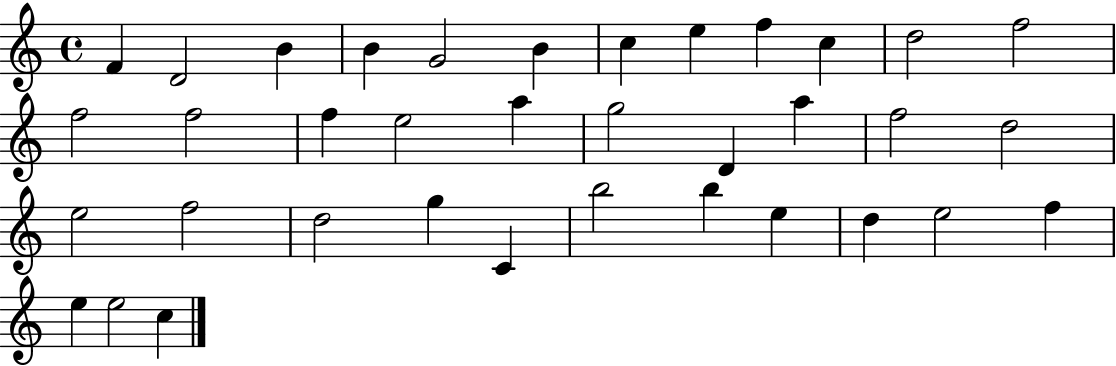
{
  \clef treble
  \time 4/4
  \defaultTimeSignature
  \key c \major
  f'4 d'2 b'4 | b'4 g'2 b'4 | c''4 e''4 f''4 c''4 | d''2 f''2 | \break f''2 f''2 | f''4 e''2 a''4 | g''2 d'4 a''4 | f''2 d''2 | \break e''2 f''2 | d''2 g''4 c'4 | b''2 b''4 e''4 | d''4 e''2 f''4 | \break e''4 e''2 c''4 | \bar "|."
}